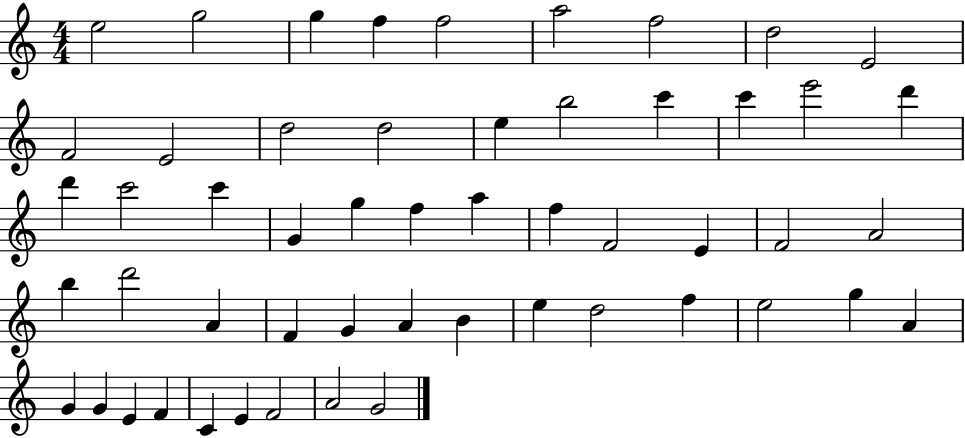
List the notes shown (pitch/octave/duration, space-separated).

E5/h G5/h G5/q F5/q F5/h A5/h F5/h D5/h E4/h F4/h E4/h D5/h D5/h E5/q B5/h C6/q C6/q E6/h D6/q D6/q C6/h C6/q G4/q G5/q F5/q A5/q F5/q F4/h E4/q F4/h A4/h B5/q D6/h A4/q F4/q G4/q A4/q B4/q E5/q D5/h F5/q E5/h G5/q A4/q G4/q G4/q E4/q F4/q C4/q E4/q F4/h A4/h G4/h